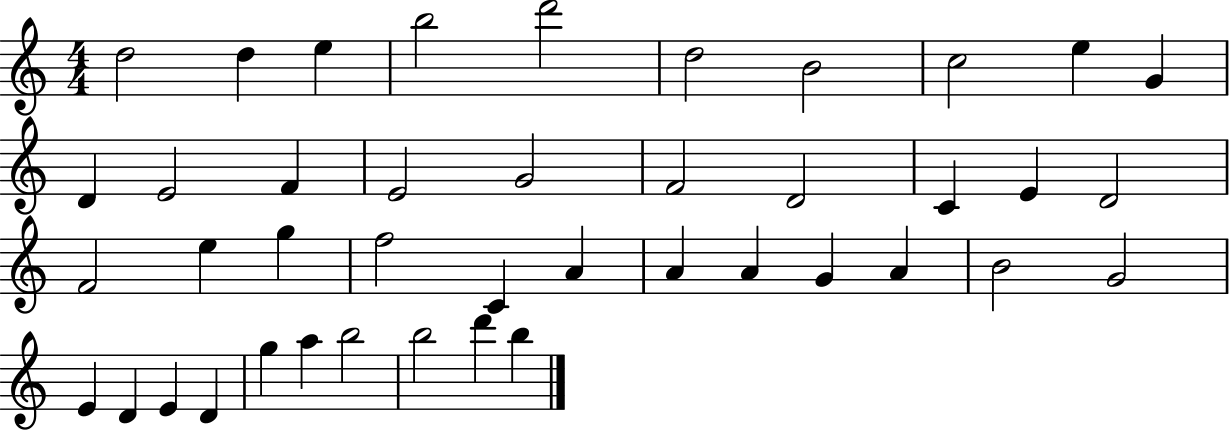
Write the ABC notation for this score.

X:1
T:
M:4/4
L:1/8
K:C
d4 d2 e2 | b4 d'4 | d4 B4 | c4 e2 G2 |
D2 E4 F2 | E4 G4 | F4 D4 | C2 E2 D4 |
F4 e2 g2 | f4 C2 A2 | A2 A2 G2 A2 | B4 G4 |
E2 D2 E2 D2 | g2 a2 b4 | b4 d'2 b2 |]